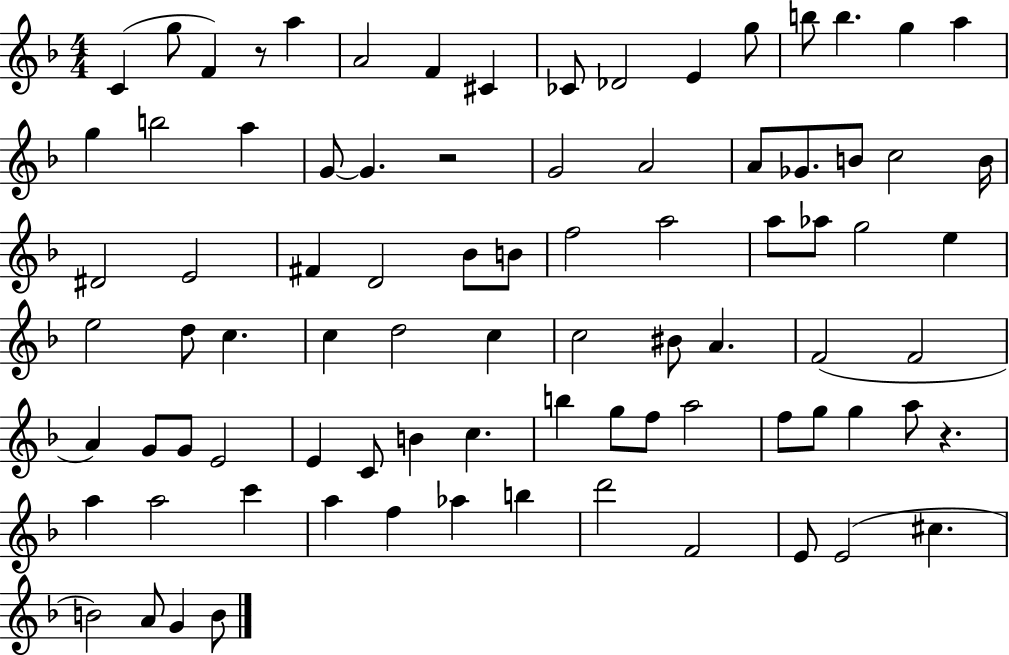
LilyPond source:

{
  \clef treble
  \numericTimeSignature
  \time 4/4
  \key f \major
  c'4( g''8 f'4) r8 a''4 | a'2 f'4 cis'4 | ces'8 des'2 e'4 g''8 | b''8 b''4. g''4 a''4 | \break g''4 b''2 a''4 | g'8~ g'4. r2 | g'2 a'2 | a'8 ges'8. b'8 c''2 b'16 | \break dis'2 e'2 | fis'4 d'2 bes'8 b'8 | f''2 a''2 | a''8 aes''8 g''2 e''4 | \break e''2 d''8 c''4. | c''4 d''2 c''4 | c''2 bis'8 a'4. | f'2( f'2 | \break a'4) g'8 g'8 e'2 | e'4 c'8 b'4 c''4. | b''4 g''8 f''8 a''2 | f''8 g''8 g''4 a''8 r4. | \break a''4 a''2 c'''4 | a''4 f''4 aes''4 b''4 | d'''2 f'2 | e'8 e'2( cis''4. | \break b'2) a'8 g'4 b'8 | \bar "|."
}